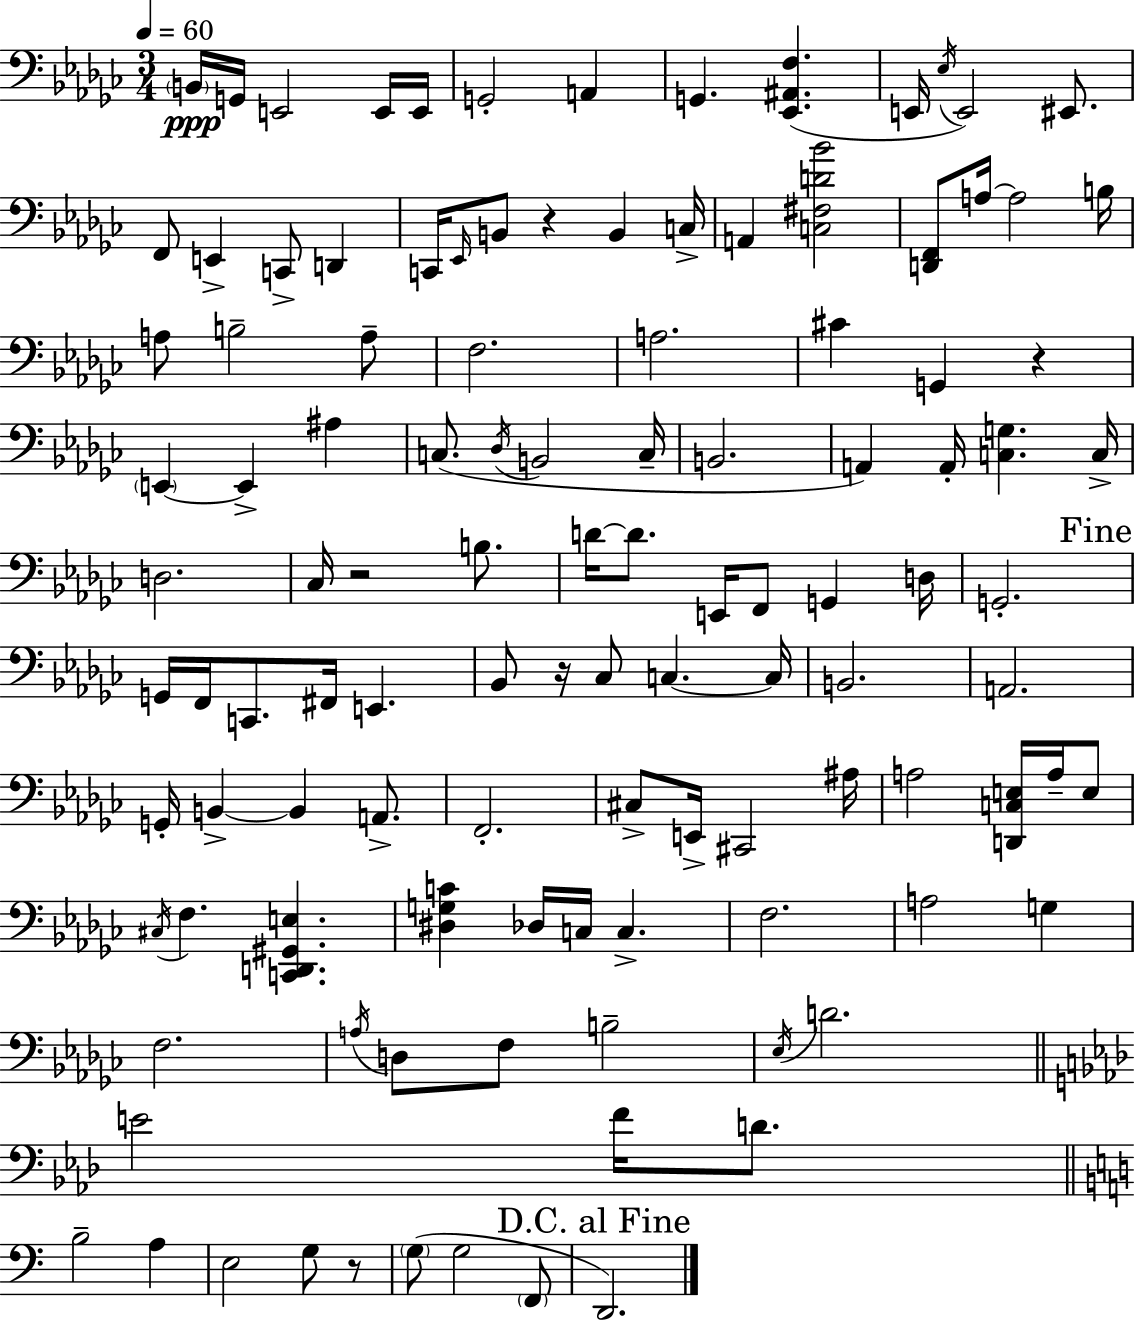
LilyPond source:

{
  \clef bass
  \numericTimeSignature
  \time 3/4
  \key ees \minor
  \tempo 4 = 60
  \parenthesize b,16\ppp g,16 e,2 e,16 e,16 | g,2-. a,4 | g,4. <ees, ais, f>4.( | e,16 \acciaccatura { ees16 }) e,2 eis,8. | \break f,8 e,4-> c,8-> d,4 | c,16 \grace { ees,16 } b,8 r4 b,4 c16-> | a,4 <c fis d' bes'>2 | <d, f,>8 a16~ a2 b16 | \break a8 b2-- a8-- | f2. | a2. | cis'4 g,4 r4 | \break \parenthesize e,4~ e,4-> ais4 | c8.( \acciaccatura { des16 } b,2 c16-- | b,2. | a,4) a,16-. <c g>4. c16-> | \break d2. | ces16 r2 b8. | d'16~ d'8. e,16 f,8 g,4 d16 | g,2.-. | \break \once \override Score.RehearsalMark.break-visibility = #begin-of-line-invisible \once \override Score.RehearsalMark.self-alignment-X = #RIGHT \mark "Fine" g,16 f,16 c,8. fis,16 e,4. | bes,8 r16 ces8 c4.~ c16 | b,2. | a,2. | \break g,16-. b,4->~ b,4 a,8.-> | f,2.-. | cis8-> e,16-> cis,2 ais16 | a2 <d, c e>16 a16-- e8 | \break \acciaccatura { cis16 } f4. <c, d, gis, e>4. | <dis g c'>4 des16 c16 c4.-> | f2. | a2 g4 | \break f2. | \acciaccatura { a16 } d8 f8 b2-- | \acciaccatura { ees16 } d'2. | \bar "||" \break \key aes \major e'2 f'16 d'8. | \bar "||" \break \key c \major b2-- a4 | e2 g8 r8 | \parenthesize g8( g2 \parenthesize f,8 | d,2.) | \break \once \override Score.RehearsalMark.break-visibility = #begin-of-line-invisible \once \override Score.RehearsalMark.self-alignment-X = #RIGHT \mark "D.C. al Fine" \bar "|."
}